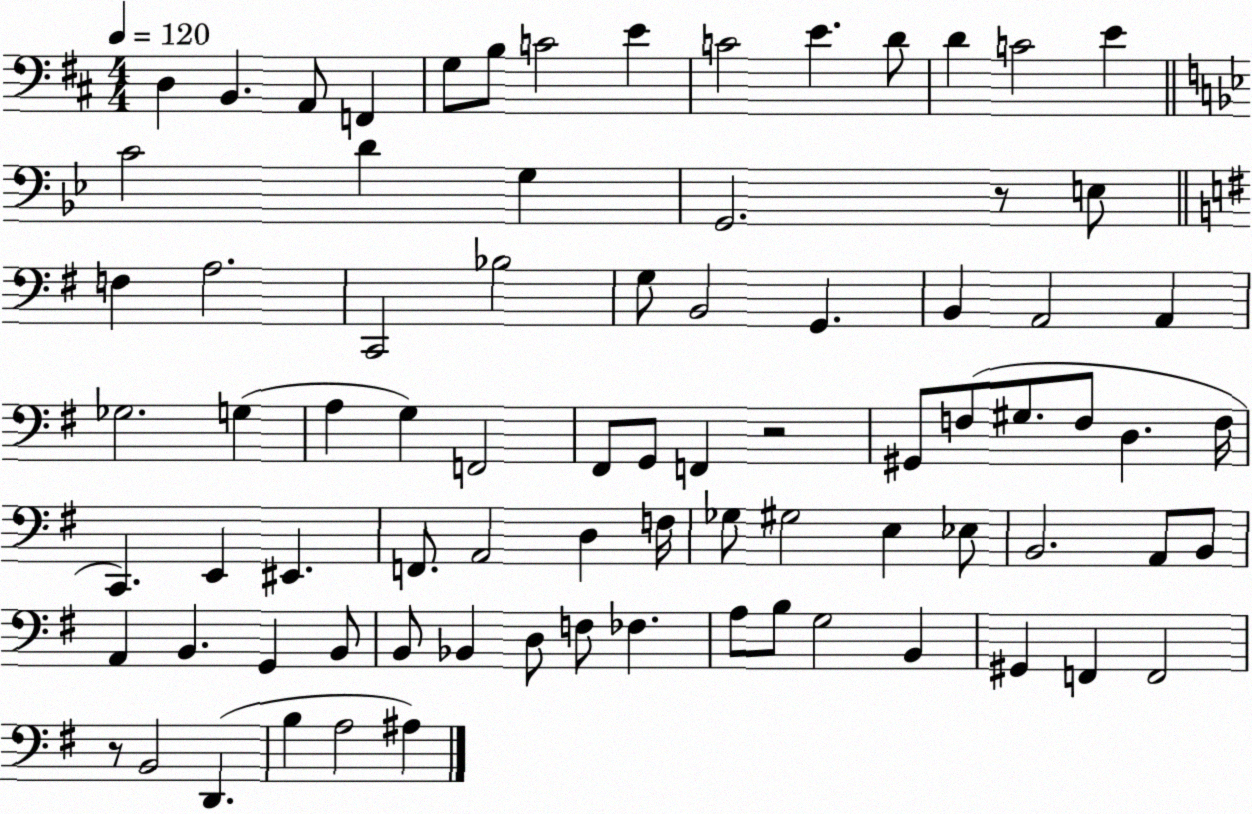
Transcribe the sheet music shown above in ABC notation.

X:1
T:
M:4/4
L:1/8
Q:1/4=120
K:D clef=bass
D,2 B,,3 A,, =F,,2 | G, B, =C4 E2 | =C4 E3 D | D2 =C4 E2 ||
K:Gm clef=bass
C4 D2 G,2 | G,,6 z =E, ||
K:G clef=bass
=F,2 A,6 | C,,4 _B,4 | G, B,,4 G,,3 | B,,2 A,,4 A,,2 |
_G,6 (=G,2 | A,2 G,2) =F,,4 | F,, G,, =F,,2 z4 | ^G,, (=F, ^G,3/2 =F, D,3 =F,/2 |
C,,3) E,,2 ^E,,3 | =F,,3/2 A,,4 D,2 =F,/2 | _G, ^G,4 E,2 _E, | B,,6 A,, B,, |
A,,2 B,,3 G,,2 B,, | B,, _B,,2 D, =F, _F,3 | A, B, G,4 B,,2 | ^G,,2 =F,,2 =F,,4 |
z B,,4 (D,,3 | B,2 A,4 ^A,2) |]